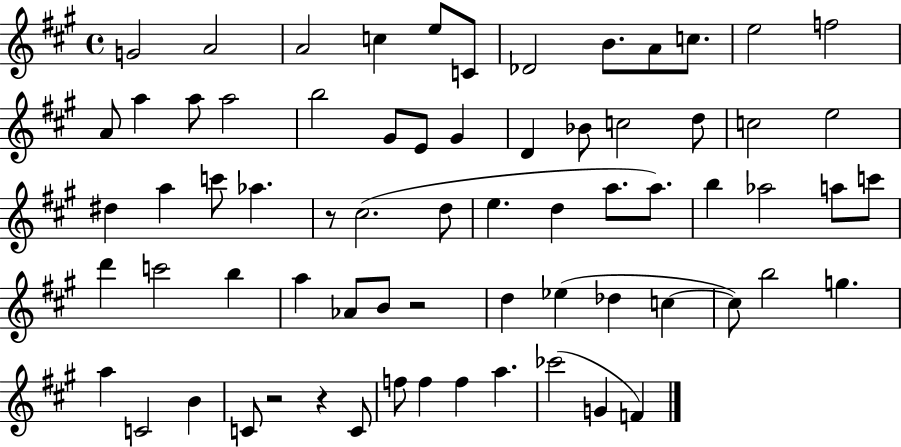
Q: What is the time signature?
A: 4/4